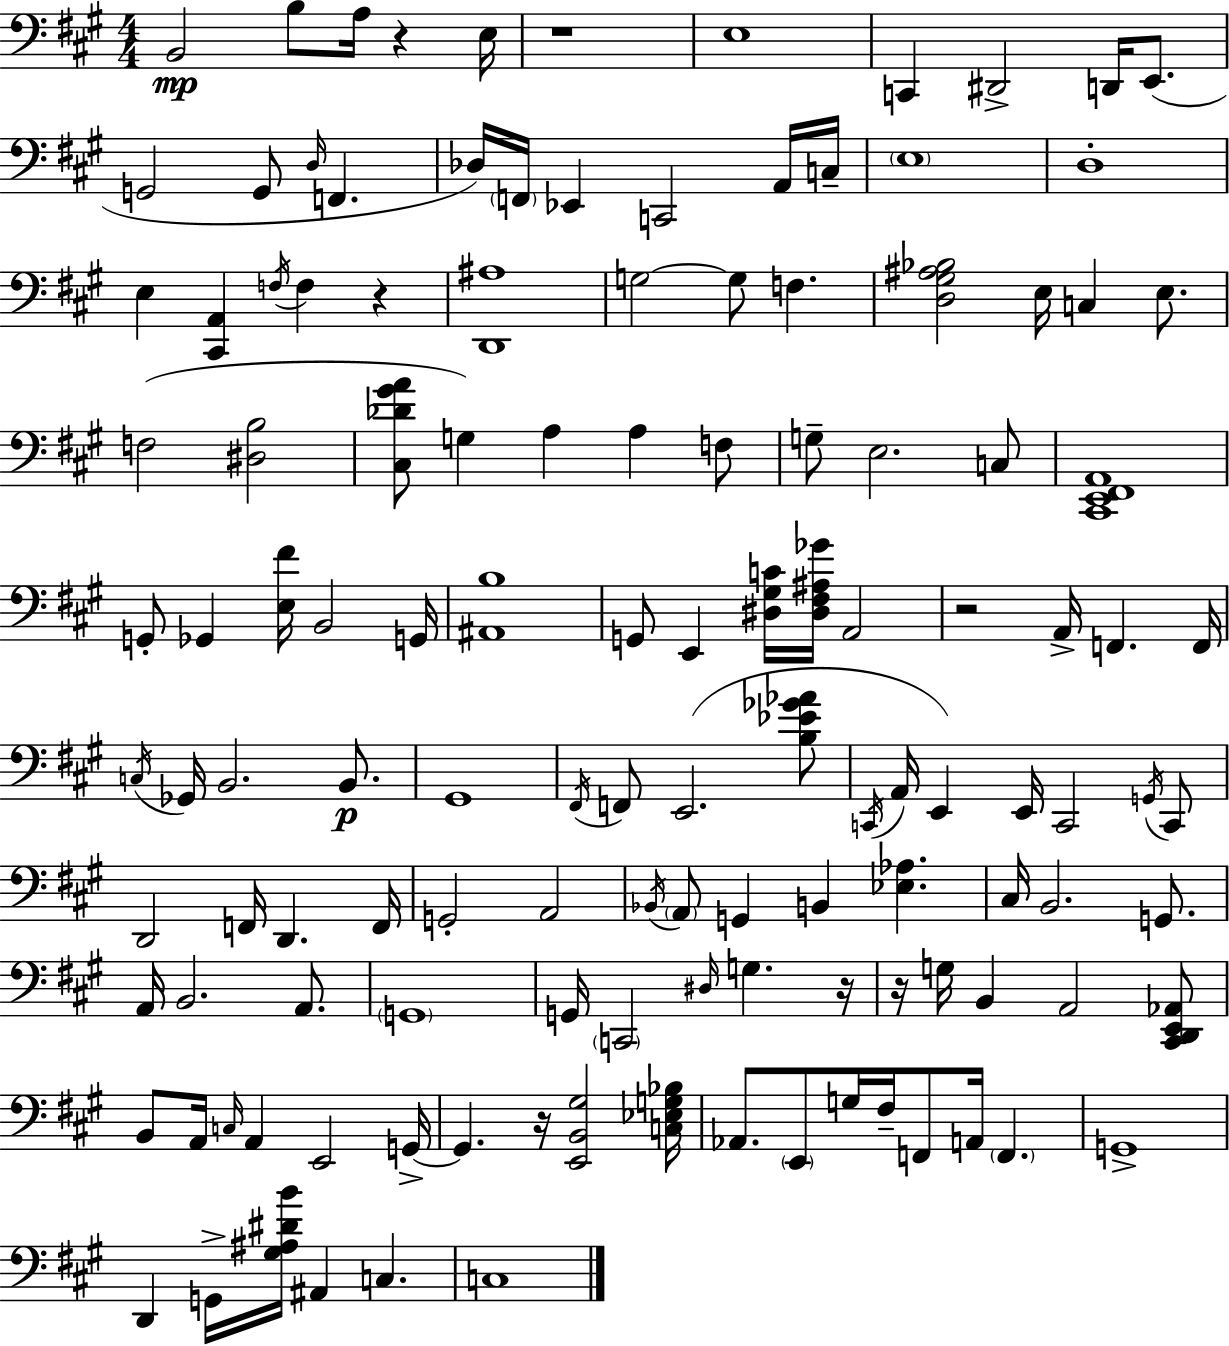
B2/h B3/e A3/s R/q E3/s R/w E3/w C2/q D#2/h D2/s E2/e. G2/h G2/e {D3/s} F2/q. Db3/s F2/s Eb2/q C2/h A2/s C3/s E3/w D3/w E3/q [C#2,A2]/q {F3/s} F3/q R/q [D2,A#3]/w G3/h G3/e F3/q. [D3,G#3,A#3,Bb3]/h E3/s C3/q E3/e. F3/h [D#3,B3]/h [C#3,Db4,G#4,A4]/e G3/q A3/q A3/q F3/e G3/e E3/h. C3/e [C#2,E2,F#2,A2]/w G2/e Gb2/q [E3,F#4]/s B2/h G2/s [A#2,B3]/w G2/e E2/q [D#3,G#3,C4]/s [D#3,F#3,A#3,Gb4]/s A2/h R/h A2/s F2/q. F2/s {C3/s} Gb2/s B2/h. B2/e. G#2/w {F#2/s} F2/e E2/h. [B3,Eb4,Gb4,Ab4]/e {C2/s} A2/s E2/q E2/s C2/h {G2/s} C2/e D2/h F2/s D2/q. F2/s G2/h A2/h {Bb2/s} A2/e G2/q B2/q [Eb3,Ab3]/q. C#3/s B2/h. G2/e. A2/s B2/h. A2/e. G2/w G2/s C2/h {D#3/s} G3/q. R/s R/s G3/s B2/q A2/h [C#2,D2,E2,Ab2]/e B2/e A2/s {C3/s} A2/q E2/h G2/s G2/q. R/s [E2,B2,G#3]/h [C3,Eb3,G3,Bb3]/s Ab2/e. E2/e G3/s F#3/s F2/e A2/s F2/q. G2/w D2/q G2/s [G#3,A#3,D#4,B4]/s A#2/q C3/q. C3/w